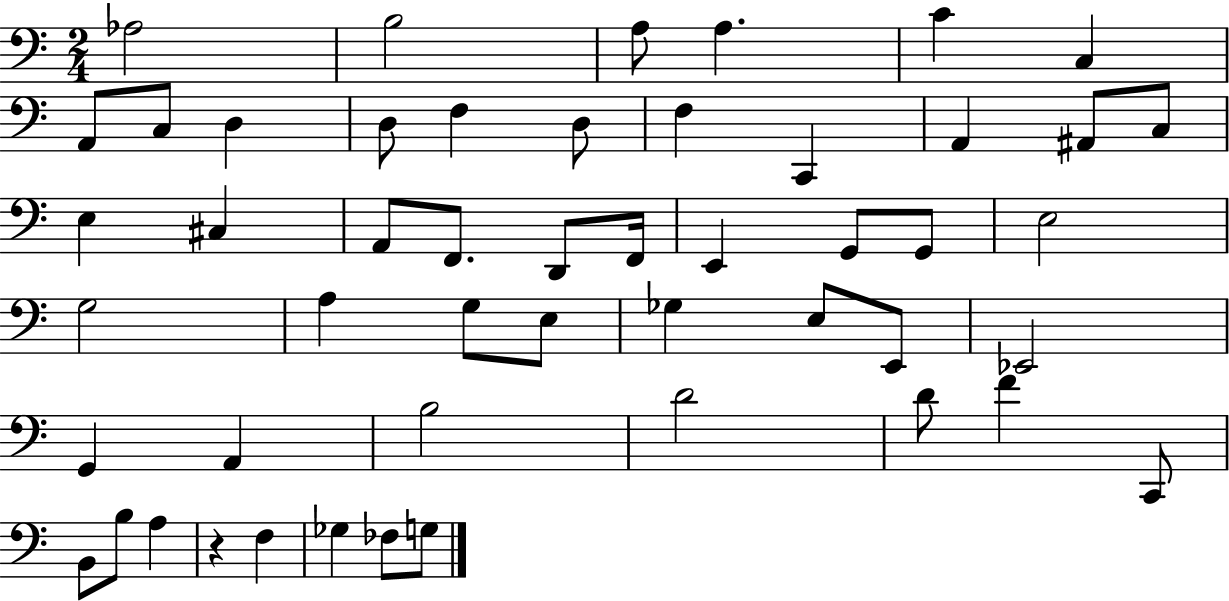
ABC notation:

X:1
T:
M:2/4
L:1/8
K:C clef=bass
_A,4 | B,4 | A, A,3 | C2 C,2 |
A,, C, D,2 | D, F,2 D, | F,2 C,,2 | A,,2 ^A,, C, |
E,2 ^C,2 | A,, F,,3/2 D,, F,,/2 | E,,2 G,, G,, | E,4 |
G,4 | A,2 G, E, | _G,2 E, E,, | _E,,4 |
G,,2 A,,2 | B,4 | D4 | D F2 C,, |
B,, B, A,2 | z2 F,2 | _G,2 _F, =G, |]